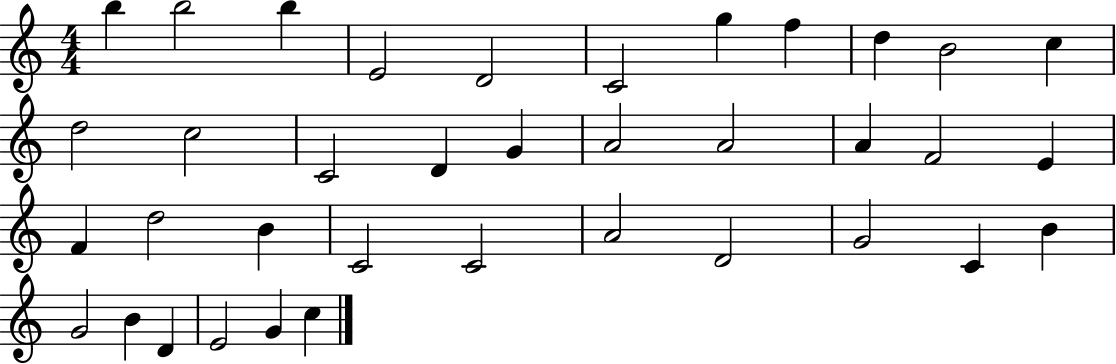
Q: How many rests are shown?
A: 0